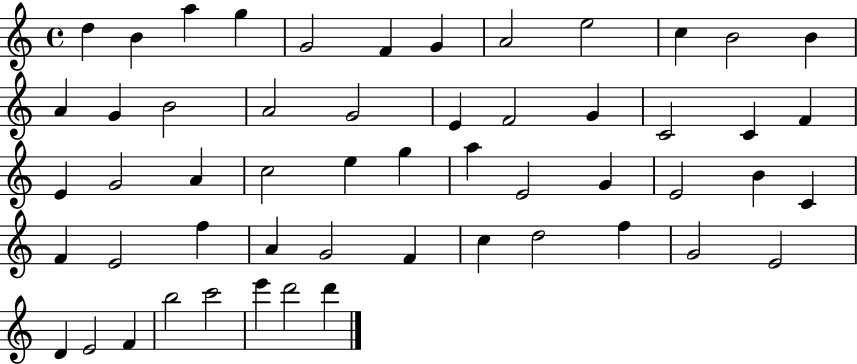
X:1
T:
M:C
L:1/8
K:C
d2 B2 a2 g2 | G4 F2 G2 | A4 e4 | c2 B4 B2 |
A2 G2 B4 | A4 G4 | E2 F4 G2 | C4 C2 F2 |
E2 G4 A2 | c4 e2 g2 | a2 E4 G2 | E4 B2 C2 |
F2 E4 f2 | A2 G4 F2 | c2 d4 f2 | G4 E4 |
D2 E4 F2 | b4 c'4 | e'2 d'4 d'2 |]